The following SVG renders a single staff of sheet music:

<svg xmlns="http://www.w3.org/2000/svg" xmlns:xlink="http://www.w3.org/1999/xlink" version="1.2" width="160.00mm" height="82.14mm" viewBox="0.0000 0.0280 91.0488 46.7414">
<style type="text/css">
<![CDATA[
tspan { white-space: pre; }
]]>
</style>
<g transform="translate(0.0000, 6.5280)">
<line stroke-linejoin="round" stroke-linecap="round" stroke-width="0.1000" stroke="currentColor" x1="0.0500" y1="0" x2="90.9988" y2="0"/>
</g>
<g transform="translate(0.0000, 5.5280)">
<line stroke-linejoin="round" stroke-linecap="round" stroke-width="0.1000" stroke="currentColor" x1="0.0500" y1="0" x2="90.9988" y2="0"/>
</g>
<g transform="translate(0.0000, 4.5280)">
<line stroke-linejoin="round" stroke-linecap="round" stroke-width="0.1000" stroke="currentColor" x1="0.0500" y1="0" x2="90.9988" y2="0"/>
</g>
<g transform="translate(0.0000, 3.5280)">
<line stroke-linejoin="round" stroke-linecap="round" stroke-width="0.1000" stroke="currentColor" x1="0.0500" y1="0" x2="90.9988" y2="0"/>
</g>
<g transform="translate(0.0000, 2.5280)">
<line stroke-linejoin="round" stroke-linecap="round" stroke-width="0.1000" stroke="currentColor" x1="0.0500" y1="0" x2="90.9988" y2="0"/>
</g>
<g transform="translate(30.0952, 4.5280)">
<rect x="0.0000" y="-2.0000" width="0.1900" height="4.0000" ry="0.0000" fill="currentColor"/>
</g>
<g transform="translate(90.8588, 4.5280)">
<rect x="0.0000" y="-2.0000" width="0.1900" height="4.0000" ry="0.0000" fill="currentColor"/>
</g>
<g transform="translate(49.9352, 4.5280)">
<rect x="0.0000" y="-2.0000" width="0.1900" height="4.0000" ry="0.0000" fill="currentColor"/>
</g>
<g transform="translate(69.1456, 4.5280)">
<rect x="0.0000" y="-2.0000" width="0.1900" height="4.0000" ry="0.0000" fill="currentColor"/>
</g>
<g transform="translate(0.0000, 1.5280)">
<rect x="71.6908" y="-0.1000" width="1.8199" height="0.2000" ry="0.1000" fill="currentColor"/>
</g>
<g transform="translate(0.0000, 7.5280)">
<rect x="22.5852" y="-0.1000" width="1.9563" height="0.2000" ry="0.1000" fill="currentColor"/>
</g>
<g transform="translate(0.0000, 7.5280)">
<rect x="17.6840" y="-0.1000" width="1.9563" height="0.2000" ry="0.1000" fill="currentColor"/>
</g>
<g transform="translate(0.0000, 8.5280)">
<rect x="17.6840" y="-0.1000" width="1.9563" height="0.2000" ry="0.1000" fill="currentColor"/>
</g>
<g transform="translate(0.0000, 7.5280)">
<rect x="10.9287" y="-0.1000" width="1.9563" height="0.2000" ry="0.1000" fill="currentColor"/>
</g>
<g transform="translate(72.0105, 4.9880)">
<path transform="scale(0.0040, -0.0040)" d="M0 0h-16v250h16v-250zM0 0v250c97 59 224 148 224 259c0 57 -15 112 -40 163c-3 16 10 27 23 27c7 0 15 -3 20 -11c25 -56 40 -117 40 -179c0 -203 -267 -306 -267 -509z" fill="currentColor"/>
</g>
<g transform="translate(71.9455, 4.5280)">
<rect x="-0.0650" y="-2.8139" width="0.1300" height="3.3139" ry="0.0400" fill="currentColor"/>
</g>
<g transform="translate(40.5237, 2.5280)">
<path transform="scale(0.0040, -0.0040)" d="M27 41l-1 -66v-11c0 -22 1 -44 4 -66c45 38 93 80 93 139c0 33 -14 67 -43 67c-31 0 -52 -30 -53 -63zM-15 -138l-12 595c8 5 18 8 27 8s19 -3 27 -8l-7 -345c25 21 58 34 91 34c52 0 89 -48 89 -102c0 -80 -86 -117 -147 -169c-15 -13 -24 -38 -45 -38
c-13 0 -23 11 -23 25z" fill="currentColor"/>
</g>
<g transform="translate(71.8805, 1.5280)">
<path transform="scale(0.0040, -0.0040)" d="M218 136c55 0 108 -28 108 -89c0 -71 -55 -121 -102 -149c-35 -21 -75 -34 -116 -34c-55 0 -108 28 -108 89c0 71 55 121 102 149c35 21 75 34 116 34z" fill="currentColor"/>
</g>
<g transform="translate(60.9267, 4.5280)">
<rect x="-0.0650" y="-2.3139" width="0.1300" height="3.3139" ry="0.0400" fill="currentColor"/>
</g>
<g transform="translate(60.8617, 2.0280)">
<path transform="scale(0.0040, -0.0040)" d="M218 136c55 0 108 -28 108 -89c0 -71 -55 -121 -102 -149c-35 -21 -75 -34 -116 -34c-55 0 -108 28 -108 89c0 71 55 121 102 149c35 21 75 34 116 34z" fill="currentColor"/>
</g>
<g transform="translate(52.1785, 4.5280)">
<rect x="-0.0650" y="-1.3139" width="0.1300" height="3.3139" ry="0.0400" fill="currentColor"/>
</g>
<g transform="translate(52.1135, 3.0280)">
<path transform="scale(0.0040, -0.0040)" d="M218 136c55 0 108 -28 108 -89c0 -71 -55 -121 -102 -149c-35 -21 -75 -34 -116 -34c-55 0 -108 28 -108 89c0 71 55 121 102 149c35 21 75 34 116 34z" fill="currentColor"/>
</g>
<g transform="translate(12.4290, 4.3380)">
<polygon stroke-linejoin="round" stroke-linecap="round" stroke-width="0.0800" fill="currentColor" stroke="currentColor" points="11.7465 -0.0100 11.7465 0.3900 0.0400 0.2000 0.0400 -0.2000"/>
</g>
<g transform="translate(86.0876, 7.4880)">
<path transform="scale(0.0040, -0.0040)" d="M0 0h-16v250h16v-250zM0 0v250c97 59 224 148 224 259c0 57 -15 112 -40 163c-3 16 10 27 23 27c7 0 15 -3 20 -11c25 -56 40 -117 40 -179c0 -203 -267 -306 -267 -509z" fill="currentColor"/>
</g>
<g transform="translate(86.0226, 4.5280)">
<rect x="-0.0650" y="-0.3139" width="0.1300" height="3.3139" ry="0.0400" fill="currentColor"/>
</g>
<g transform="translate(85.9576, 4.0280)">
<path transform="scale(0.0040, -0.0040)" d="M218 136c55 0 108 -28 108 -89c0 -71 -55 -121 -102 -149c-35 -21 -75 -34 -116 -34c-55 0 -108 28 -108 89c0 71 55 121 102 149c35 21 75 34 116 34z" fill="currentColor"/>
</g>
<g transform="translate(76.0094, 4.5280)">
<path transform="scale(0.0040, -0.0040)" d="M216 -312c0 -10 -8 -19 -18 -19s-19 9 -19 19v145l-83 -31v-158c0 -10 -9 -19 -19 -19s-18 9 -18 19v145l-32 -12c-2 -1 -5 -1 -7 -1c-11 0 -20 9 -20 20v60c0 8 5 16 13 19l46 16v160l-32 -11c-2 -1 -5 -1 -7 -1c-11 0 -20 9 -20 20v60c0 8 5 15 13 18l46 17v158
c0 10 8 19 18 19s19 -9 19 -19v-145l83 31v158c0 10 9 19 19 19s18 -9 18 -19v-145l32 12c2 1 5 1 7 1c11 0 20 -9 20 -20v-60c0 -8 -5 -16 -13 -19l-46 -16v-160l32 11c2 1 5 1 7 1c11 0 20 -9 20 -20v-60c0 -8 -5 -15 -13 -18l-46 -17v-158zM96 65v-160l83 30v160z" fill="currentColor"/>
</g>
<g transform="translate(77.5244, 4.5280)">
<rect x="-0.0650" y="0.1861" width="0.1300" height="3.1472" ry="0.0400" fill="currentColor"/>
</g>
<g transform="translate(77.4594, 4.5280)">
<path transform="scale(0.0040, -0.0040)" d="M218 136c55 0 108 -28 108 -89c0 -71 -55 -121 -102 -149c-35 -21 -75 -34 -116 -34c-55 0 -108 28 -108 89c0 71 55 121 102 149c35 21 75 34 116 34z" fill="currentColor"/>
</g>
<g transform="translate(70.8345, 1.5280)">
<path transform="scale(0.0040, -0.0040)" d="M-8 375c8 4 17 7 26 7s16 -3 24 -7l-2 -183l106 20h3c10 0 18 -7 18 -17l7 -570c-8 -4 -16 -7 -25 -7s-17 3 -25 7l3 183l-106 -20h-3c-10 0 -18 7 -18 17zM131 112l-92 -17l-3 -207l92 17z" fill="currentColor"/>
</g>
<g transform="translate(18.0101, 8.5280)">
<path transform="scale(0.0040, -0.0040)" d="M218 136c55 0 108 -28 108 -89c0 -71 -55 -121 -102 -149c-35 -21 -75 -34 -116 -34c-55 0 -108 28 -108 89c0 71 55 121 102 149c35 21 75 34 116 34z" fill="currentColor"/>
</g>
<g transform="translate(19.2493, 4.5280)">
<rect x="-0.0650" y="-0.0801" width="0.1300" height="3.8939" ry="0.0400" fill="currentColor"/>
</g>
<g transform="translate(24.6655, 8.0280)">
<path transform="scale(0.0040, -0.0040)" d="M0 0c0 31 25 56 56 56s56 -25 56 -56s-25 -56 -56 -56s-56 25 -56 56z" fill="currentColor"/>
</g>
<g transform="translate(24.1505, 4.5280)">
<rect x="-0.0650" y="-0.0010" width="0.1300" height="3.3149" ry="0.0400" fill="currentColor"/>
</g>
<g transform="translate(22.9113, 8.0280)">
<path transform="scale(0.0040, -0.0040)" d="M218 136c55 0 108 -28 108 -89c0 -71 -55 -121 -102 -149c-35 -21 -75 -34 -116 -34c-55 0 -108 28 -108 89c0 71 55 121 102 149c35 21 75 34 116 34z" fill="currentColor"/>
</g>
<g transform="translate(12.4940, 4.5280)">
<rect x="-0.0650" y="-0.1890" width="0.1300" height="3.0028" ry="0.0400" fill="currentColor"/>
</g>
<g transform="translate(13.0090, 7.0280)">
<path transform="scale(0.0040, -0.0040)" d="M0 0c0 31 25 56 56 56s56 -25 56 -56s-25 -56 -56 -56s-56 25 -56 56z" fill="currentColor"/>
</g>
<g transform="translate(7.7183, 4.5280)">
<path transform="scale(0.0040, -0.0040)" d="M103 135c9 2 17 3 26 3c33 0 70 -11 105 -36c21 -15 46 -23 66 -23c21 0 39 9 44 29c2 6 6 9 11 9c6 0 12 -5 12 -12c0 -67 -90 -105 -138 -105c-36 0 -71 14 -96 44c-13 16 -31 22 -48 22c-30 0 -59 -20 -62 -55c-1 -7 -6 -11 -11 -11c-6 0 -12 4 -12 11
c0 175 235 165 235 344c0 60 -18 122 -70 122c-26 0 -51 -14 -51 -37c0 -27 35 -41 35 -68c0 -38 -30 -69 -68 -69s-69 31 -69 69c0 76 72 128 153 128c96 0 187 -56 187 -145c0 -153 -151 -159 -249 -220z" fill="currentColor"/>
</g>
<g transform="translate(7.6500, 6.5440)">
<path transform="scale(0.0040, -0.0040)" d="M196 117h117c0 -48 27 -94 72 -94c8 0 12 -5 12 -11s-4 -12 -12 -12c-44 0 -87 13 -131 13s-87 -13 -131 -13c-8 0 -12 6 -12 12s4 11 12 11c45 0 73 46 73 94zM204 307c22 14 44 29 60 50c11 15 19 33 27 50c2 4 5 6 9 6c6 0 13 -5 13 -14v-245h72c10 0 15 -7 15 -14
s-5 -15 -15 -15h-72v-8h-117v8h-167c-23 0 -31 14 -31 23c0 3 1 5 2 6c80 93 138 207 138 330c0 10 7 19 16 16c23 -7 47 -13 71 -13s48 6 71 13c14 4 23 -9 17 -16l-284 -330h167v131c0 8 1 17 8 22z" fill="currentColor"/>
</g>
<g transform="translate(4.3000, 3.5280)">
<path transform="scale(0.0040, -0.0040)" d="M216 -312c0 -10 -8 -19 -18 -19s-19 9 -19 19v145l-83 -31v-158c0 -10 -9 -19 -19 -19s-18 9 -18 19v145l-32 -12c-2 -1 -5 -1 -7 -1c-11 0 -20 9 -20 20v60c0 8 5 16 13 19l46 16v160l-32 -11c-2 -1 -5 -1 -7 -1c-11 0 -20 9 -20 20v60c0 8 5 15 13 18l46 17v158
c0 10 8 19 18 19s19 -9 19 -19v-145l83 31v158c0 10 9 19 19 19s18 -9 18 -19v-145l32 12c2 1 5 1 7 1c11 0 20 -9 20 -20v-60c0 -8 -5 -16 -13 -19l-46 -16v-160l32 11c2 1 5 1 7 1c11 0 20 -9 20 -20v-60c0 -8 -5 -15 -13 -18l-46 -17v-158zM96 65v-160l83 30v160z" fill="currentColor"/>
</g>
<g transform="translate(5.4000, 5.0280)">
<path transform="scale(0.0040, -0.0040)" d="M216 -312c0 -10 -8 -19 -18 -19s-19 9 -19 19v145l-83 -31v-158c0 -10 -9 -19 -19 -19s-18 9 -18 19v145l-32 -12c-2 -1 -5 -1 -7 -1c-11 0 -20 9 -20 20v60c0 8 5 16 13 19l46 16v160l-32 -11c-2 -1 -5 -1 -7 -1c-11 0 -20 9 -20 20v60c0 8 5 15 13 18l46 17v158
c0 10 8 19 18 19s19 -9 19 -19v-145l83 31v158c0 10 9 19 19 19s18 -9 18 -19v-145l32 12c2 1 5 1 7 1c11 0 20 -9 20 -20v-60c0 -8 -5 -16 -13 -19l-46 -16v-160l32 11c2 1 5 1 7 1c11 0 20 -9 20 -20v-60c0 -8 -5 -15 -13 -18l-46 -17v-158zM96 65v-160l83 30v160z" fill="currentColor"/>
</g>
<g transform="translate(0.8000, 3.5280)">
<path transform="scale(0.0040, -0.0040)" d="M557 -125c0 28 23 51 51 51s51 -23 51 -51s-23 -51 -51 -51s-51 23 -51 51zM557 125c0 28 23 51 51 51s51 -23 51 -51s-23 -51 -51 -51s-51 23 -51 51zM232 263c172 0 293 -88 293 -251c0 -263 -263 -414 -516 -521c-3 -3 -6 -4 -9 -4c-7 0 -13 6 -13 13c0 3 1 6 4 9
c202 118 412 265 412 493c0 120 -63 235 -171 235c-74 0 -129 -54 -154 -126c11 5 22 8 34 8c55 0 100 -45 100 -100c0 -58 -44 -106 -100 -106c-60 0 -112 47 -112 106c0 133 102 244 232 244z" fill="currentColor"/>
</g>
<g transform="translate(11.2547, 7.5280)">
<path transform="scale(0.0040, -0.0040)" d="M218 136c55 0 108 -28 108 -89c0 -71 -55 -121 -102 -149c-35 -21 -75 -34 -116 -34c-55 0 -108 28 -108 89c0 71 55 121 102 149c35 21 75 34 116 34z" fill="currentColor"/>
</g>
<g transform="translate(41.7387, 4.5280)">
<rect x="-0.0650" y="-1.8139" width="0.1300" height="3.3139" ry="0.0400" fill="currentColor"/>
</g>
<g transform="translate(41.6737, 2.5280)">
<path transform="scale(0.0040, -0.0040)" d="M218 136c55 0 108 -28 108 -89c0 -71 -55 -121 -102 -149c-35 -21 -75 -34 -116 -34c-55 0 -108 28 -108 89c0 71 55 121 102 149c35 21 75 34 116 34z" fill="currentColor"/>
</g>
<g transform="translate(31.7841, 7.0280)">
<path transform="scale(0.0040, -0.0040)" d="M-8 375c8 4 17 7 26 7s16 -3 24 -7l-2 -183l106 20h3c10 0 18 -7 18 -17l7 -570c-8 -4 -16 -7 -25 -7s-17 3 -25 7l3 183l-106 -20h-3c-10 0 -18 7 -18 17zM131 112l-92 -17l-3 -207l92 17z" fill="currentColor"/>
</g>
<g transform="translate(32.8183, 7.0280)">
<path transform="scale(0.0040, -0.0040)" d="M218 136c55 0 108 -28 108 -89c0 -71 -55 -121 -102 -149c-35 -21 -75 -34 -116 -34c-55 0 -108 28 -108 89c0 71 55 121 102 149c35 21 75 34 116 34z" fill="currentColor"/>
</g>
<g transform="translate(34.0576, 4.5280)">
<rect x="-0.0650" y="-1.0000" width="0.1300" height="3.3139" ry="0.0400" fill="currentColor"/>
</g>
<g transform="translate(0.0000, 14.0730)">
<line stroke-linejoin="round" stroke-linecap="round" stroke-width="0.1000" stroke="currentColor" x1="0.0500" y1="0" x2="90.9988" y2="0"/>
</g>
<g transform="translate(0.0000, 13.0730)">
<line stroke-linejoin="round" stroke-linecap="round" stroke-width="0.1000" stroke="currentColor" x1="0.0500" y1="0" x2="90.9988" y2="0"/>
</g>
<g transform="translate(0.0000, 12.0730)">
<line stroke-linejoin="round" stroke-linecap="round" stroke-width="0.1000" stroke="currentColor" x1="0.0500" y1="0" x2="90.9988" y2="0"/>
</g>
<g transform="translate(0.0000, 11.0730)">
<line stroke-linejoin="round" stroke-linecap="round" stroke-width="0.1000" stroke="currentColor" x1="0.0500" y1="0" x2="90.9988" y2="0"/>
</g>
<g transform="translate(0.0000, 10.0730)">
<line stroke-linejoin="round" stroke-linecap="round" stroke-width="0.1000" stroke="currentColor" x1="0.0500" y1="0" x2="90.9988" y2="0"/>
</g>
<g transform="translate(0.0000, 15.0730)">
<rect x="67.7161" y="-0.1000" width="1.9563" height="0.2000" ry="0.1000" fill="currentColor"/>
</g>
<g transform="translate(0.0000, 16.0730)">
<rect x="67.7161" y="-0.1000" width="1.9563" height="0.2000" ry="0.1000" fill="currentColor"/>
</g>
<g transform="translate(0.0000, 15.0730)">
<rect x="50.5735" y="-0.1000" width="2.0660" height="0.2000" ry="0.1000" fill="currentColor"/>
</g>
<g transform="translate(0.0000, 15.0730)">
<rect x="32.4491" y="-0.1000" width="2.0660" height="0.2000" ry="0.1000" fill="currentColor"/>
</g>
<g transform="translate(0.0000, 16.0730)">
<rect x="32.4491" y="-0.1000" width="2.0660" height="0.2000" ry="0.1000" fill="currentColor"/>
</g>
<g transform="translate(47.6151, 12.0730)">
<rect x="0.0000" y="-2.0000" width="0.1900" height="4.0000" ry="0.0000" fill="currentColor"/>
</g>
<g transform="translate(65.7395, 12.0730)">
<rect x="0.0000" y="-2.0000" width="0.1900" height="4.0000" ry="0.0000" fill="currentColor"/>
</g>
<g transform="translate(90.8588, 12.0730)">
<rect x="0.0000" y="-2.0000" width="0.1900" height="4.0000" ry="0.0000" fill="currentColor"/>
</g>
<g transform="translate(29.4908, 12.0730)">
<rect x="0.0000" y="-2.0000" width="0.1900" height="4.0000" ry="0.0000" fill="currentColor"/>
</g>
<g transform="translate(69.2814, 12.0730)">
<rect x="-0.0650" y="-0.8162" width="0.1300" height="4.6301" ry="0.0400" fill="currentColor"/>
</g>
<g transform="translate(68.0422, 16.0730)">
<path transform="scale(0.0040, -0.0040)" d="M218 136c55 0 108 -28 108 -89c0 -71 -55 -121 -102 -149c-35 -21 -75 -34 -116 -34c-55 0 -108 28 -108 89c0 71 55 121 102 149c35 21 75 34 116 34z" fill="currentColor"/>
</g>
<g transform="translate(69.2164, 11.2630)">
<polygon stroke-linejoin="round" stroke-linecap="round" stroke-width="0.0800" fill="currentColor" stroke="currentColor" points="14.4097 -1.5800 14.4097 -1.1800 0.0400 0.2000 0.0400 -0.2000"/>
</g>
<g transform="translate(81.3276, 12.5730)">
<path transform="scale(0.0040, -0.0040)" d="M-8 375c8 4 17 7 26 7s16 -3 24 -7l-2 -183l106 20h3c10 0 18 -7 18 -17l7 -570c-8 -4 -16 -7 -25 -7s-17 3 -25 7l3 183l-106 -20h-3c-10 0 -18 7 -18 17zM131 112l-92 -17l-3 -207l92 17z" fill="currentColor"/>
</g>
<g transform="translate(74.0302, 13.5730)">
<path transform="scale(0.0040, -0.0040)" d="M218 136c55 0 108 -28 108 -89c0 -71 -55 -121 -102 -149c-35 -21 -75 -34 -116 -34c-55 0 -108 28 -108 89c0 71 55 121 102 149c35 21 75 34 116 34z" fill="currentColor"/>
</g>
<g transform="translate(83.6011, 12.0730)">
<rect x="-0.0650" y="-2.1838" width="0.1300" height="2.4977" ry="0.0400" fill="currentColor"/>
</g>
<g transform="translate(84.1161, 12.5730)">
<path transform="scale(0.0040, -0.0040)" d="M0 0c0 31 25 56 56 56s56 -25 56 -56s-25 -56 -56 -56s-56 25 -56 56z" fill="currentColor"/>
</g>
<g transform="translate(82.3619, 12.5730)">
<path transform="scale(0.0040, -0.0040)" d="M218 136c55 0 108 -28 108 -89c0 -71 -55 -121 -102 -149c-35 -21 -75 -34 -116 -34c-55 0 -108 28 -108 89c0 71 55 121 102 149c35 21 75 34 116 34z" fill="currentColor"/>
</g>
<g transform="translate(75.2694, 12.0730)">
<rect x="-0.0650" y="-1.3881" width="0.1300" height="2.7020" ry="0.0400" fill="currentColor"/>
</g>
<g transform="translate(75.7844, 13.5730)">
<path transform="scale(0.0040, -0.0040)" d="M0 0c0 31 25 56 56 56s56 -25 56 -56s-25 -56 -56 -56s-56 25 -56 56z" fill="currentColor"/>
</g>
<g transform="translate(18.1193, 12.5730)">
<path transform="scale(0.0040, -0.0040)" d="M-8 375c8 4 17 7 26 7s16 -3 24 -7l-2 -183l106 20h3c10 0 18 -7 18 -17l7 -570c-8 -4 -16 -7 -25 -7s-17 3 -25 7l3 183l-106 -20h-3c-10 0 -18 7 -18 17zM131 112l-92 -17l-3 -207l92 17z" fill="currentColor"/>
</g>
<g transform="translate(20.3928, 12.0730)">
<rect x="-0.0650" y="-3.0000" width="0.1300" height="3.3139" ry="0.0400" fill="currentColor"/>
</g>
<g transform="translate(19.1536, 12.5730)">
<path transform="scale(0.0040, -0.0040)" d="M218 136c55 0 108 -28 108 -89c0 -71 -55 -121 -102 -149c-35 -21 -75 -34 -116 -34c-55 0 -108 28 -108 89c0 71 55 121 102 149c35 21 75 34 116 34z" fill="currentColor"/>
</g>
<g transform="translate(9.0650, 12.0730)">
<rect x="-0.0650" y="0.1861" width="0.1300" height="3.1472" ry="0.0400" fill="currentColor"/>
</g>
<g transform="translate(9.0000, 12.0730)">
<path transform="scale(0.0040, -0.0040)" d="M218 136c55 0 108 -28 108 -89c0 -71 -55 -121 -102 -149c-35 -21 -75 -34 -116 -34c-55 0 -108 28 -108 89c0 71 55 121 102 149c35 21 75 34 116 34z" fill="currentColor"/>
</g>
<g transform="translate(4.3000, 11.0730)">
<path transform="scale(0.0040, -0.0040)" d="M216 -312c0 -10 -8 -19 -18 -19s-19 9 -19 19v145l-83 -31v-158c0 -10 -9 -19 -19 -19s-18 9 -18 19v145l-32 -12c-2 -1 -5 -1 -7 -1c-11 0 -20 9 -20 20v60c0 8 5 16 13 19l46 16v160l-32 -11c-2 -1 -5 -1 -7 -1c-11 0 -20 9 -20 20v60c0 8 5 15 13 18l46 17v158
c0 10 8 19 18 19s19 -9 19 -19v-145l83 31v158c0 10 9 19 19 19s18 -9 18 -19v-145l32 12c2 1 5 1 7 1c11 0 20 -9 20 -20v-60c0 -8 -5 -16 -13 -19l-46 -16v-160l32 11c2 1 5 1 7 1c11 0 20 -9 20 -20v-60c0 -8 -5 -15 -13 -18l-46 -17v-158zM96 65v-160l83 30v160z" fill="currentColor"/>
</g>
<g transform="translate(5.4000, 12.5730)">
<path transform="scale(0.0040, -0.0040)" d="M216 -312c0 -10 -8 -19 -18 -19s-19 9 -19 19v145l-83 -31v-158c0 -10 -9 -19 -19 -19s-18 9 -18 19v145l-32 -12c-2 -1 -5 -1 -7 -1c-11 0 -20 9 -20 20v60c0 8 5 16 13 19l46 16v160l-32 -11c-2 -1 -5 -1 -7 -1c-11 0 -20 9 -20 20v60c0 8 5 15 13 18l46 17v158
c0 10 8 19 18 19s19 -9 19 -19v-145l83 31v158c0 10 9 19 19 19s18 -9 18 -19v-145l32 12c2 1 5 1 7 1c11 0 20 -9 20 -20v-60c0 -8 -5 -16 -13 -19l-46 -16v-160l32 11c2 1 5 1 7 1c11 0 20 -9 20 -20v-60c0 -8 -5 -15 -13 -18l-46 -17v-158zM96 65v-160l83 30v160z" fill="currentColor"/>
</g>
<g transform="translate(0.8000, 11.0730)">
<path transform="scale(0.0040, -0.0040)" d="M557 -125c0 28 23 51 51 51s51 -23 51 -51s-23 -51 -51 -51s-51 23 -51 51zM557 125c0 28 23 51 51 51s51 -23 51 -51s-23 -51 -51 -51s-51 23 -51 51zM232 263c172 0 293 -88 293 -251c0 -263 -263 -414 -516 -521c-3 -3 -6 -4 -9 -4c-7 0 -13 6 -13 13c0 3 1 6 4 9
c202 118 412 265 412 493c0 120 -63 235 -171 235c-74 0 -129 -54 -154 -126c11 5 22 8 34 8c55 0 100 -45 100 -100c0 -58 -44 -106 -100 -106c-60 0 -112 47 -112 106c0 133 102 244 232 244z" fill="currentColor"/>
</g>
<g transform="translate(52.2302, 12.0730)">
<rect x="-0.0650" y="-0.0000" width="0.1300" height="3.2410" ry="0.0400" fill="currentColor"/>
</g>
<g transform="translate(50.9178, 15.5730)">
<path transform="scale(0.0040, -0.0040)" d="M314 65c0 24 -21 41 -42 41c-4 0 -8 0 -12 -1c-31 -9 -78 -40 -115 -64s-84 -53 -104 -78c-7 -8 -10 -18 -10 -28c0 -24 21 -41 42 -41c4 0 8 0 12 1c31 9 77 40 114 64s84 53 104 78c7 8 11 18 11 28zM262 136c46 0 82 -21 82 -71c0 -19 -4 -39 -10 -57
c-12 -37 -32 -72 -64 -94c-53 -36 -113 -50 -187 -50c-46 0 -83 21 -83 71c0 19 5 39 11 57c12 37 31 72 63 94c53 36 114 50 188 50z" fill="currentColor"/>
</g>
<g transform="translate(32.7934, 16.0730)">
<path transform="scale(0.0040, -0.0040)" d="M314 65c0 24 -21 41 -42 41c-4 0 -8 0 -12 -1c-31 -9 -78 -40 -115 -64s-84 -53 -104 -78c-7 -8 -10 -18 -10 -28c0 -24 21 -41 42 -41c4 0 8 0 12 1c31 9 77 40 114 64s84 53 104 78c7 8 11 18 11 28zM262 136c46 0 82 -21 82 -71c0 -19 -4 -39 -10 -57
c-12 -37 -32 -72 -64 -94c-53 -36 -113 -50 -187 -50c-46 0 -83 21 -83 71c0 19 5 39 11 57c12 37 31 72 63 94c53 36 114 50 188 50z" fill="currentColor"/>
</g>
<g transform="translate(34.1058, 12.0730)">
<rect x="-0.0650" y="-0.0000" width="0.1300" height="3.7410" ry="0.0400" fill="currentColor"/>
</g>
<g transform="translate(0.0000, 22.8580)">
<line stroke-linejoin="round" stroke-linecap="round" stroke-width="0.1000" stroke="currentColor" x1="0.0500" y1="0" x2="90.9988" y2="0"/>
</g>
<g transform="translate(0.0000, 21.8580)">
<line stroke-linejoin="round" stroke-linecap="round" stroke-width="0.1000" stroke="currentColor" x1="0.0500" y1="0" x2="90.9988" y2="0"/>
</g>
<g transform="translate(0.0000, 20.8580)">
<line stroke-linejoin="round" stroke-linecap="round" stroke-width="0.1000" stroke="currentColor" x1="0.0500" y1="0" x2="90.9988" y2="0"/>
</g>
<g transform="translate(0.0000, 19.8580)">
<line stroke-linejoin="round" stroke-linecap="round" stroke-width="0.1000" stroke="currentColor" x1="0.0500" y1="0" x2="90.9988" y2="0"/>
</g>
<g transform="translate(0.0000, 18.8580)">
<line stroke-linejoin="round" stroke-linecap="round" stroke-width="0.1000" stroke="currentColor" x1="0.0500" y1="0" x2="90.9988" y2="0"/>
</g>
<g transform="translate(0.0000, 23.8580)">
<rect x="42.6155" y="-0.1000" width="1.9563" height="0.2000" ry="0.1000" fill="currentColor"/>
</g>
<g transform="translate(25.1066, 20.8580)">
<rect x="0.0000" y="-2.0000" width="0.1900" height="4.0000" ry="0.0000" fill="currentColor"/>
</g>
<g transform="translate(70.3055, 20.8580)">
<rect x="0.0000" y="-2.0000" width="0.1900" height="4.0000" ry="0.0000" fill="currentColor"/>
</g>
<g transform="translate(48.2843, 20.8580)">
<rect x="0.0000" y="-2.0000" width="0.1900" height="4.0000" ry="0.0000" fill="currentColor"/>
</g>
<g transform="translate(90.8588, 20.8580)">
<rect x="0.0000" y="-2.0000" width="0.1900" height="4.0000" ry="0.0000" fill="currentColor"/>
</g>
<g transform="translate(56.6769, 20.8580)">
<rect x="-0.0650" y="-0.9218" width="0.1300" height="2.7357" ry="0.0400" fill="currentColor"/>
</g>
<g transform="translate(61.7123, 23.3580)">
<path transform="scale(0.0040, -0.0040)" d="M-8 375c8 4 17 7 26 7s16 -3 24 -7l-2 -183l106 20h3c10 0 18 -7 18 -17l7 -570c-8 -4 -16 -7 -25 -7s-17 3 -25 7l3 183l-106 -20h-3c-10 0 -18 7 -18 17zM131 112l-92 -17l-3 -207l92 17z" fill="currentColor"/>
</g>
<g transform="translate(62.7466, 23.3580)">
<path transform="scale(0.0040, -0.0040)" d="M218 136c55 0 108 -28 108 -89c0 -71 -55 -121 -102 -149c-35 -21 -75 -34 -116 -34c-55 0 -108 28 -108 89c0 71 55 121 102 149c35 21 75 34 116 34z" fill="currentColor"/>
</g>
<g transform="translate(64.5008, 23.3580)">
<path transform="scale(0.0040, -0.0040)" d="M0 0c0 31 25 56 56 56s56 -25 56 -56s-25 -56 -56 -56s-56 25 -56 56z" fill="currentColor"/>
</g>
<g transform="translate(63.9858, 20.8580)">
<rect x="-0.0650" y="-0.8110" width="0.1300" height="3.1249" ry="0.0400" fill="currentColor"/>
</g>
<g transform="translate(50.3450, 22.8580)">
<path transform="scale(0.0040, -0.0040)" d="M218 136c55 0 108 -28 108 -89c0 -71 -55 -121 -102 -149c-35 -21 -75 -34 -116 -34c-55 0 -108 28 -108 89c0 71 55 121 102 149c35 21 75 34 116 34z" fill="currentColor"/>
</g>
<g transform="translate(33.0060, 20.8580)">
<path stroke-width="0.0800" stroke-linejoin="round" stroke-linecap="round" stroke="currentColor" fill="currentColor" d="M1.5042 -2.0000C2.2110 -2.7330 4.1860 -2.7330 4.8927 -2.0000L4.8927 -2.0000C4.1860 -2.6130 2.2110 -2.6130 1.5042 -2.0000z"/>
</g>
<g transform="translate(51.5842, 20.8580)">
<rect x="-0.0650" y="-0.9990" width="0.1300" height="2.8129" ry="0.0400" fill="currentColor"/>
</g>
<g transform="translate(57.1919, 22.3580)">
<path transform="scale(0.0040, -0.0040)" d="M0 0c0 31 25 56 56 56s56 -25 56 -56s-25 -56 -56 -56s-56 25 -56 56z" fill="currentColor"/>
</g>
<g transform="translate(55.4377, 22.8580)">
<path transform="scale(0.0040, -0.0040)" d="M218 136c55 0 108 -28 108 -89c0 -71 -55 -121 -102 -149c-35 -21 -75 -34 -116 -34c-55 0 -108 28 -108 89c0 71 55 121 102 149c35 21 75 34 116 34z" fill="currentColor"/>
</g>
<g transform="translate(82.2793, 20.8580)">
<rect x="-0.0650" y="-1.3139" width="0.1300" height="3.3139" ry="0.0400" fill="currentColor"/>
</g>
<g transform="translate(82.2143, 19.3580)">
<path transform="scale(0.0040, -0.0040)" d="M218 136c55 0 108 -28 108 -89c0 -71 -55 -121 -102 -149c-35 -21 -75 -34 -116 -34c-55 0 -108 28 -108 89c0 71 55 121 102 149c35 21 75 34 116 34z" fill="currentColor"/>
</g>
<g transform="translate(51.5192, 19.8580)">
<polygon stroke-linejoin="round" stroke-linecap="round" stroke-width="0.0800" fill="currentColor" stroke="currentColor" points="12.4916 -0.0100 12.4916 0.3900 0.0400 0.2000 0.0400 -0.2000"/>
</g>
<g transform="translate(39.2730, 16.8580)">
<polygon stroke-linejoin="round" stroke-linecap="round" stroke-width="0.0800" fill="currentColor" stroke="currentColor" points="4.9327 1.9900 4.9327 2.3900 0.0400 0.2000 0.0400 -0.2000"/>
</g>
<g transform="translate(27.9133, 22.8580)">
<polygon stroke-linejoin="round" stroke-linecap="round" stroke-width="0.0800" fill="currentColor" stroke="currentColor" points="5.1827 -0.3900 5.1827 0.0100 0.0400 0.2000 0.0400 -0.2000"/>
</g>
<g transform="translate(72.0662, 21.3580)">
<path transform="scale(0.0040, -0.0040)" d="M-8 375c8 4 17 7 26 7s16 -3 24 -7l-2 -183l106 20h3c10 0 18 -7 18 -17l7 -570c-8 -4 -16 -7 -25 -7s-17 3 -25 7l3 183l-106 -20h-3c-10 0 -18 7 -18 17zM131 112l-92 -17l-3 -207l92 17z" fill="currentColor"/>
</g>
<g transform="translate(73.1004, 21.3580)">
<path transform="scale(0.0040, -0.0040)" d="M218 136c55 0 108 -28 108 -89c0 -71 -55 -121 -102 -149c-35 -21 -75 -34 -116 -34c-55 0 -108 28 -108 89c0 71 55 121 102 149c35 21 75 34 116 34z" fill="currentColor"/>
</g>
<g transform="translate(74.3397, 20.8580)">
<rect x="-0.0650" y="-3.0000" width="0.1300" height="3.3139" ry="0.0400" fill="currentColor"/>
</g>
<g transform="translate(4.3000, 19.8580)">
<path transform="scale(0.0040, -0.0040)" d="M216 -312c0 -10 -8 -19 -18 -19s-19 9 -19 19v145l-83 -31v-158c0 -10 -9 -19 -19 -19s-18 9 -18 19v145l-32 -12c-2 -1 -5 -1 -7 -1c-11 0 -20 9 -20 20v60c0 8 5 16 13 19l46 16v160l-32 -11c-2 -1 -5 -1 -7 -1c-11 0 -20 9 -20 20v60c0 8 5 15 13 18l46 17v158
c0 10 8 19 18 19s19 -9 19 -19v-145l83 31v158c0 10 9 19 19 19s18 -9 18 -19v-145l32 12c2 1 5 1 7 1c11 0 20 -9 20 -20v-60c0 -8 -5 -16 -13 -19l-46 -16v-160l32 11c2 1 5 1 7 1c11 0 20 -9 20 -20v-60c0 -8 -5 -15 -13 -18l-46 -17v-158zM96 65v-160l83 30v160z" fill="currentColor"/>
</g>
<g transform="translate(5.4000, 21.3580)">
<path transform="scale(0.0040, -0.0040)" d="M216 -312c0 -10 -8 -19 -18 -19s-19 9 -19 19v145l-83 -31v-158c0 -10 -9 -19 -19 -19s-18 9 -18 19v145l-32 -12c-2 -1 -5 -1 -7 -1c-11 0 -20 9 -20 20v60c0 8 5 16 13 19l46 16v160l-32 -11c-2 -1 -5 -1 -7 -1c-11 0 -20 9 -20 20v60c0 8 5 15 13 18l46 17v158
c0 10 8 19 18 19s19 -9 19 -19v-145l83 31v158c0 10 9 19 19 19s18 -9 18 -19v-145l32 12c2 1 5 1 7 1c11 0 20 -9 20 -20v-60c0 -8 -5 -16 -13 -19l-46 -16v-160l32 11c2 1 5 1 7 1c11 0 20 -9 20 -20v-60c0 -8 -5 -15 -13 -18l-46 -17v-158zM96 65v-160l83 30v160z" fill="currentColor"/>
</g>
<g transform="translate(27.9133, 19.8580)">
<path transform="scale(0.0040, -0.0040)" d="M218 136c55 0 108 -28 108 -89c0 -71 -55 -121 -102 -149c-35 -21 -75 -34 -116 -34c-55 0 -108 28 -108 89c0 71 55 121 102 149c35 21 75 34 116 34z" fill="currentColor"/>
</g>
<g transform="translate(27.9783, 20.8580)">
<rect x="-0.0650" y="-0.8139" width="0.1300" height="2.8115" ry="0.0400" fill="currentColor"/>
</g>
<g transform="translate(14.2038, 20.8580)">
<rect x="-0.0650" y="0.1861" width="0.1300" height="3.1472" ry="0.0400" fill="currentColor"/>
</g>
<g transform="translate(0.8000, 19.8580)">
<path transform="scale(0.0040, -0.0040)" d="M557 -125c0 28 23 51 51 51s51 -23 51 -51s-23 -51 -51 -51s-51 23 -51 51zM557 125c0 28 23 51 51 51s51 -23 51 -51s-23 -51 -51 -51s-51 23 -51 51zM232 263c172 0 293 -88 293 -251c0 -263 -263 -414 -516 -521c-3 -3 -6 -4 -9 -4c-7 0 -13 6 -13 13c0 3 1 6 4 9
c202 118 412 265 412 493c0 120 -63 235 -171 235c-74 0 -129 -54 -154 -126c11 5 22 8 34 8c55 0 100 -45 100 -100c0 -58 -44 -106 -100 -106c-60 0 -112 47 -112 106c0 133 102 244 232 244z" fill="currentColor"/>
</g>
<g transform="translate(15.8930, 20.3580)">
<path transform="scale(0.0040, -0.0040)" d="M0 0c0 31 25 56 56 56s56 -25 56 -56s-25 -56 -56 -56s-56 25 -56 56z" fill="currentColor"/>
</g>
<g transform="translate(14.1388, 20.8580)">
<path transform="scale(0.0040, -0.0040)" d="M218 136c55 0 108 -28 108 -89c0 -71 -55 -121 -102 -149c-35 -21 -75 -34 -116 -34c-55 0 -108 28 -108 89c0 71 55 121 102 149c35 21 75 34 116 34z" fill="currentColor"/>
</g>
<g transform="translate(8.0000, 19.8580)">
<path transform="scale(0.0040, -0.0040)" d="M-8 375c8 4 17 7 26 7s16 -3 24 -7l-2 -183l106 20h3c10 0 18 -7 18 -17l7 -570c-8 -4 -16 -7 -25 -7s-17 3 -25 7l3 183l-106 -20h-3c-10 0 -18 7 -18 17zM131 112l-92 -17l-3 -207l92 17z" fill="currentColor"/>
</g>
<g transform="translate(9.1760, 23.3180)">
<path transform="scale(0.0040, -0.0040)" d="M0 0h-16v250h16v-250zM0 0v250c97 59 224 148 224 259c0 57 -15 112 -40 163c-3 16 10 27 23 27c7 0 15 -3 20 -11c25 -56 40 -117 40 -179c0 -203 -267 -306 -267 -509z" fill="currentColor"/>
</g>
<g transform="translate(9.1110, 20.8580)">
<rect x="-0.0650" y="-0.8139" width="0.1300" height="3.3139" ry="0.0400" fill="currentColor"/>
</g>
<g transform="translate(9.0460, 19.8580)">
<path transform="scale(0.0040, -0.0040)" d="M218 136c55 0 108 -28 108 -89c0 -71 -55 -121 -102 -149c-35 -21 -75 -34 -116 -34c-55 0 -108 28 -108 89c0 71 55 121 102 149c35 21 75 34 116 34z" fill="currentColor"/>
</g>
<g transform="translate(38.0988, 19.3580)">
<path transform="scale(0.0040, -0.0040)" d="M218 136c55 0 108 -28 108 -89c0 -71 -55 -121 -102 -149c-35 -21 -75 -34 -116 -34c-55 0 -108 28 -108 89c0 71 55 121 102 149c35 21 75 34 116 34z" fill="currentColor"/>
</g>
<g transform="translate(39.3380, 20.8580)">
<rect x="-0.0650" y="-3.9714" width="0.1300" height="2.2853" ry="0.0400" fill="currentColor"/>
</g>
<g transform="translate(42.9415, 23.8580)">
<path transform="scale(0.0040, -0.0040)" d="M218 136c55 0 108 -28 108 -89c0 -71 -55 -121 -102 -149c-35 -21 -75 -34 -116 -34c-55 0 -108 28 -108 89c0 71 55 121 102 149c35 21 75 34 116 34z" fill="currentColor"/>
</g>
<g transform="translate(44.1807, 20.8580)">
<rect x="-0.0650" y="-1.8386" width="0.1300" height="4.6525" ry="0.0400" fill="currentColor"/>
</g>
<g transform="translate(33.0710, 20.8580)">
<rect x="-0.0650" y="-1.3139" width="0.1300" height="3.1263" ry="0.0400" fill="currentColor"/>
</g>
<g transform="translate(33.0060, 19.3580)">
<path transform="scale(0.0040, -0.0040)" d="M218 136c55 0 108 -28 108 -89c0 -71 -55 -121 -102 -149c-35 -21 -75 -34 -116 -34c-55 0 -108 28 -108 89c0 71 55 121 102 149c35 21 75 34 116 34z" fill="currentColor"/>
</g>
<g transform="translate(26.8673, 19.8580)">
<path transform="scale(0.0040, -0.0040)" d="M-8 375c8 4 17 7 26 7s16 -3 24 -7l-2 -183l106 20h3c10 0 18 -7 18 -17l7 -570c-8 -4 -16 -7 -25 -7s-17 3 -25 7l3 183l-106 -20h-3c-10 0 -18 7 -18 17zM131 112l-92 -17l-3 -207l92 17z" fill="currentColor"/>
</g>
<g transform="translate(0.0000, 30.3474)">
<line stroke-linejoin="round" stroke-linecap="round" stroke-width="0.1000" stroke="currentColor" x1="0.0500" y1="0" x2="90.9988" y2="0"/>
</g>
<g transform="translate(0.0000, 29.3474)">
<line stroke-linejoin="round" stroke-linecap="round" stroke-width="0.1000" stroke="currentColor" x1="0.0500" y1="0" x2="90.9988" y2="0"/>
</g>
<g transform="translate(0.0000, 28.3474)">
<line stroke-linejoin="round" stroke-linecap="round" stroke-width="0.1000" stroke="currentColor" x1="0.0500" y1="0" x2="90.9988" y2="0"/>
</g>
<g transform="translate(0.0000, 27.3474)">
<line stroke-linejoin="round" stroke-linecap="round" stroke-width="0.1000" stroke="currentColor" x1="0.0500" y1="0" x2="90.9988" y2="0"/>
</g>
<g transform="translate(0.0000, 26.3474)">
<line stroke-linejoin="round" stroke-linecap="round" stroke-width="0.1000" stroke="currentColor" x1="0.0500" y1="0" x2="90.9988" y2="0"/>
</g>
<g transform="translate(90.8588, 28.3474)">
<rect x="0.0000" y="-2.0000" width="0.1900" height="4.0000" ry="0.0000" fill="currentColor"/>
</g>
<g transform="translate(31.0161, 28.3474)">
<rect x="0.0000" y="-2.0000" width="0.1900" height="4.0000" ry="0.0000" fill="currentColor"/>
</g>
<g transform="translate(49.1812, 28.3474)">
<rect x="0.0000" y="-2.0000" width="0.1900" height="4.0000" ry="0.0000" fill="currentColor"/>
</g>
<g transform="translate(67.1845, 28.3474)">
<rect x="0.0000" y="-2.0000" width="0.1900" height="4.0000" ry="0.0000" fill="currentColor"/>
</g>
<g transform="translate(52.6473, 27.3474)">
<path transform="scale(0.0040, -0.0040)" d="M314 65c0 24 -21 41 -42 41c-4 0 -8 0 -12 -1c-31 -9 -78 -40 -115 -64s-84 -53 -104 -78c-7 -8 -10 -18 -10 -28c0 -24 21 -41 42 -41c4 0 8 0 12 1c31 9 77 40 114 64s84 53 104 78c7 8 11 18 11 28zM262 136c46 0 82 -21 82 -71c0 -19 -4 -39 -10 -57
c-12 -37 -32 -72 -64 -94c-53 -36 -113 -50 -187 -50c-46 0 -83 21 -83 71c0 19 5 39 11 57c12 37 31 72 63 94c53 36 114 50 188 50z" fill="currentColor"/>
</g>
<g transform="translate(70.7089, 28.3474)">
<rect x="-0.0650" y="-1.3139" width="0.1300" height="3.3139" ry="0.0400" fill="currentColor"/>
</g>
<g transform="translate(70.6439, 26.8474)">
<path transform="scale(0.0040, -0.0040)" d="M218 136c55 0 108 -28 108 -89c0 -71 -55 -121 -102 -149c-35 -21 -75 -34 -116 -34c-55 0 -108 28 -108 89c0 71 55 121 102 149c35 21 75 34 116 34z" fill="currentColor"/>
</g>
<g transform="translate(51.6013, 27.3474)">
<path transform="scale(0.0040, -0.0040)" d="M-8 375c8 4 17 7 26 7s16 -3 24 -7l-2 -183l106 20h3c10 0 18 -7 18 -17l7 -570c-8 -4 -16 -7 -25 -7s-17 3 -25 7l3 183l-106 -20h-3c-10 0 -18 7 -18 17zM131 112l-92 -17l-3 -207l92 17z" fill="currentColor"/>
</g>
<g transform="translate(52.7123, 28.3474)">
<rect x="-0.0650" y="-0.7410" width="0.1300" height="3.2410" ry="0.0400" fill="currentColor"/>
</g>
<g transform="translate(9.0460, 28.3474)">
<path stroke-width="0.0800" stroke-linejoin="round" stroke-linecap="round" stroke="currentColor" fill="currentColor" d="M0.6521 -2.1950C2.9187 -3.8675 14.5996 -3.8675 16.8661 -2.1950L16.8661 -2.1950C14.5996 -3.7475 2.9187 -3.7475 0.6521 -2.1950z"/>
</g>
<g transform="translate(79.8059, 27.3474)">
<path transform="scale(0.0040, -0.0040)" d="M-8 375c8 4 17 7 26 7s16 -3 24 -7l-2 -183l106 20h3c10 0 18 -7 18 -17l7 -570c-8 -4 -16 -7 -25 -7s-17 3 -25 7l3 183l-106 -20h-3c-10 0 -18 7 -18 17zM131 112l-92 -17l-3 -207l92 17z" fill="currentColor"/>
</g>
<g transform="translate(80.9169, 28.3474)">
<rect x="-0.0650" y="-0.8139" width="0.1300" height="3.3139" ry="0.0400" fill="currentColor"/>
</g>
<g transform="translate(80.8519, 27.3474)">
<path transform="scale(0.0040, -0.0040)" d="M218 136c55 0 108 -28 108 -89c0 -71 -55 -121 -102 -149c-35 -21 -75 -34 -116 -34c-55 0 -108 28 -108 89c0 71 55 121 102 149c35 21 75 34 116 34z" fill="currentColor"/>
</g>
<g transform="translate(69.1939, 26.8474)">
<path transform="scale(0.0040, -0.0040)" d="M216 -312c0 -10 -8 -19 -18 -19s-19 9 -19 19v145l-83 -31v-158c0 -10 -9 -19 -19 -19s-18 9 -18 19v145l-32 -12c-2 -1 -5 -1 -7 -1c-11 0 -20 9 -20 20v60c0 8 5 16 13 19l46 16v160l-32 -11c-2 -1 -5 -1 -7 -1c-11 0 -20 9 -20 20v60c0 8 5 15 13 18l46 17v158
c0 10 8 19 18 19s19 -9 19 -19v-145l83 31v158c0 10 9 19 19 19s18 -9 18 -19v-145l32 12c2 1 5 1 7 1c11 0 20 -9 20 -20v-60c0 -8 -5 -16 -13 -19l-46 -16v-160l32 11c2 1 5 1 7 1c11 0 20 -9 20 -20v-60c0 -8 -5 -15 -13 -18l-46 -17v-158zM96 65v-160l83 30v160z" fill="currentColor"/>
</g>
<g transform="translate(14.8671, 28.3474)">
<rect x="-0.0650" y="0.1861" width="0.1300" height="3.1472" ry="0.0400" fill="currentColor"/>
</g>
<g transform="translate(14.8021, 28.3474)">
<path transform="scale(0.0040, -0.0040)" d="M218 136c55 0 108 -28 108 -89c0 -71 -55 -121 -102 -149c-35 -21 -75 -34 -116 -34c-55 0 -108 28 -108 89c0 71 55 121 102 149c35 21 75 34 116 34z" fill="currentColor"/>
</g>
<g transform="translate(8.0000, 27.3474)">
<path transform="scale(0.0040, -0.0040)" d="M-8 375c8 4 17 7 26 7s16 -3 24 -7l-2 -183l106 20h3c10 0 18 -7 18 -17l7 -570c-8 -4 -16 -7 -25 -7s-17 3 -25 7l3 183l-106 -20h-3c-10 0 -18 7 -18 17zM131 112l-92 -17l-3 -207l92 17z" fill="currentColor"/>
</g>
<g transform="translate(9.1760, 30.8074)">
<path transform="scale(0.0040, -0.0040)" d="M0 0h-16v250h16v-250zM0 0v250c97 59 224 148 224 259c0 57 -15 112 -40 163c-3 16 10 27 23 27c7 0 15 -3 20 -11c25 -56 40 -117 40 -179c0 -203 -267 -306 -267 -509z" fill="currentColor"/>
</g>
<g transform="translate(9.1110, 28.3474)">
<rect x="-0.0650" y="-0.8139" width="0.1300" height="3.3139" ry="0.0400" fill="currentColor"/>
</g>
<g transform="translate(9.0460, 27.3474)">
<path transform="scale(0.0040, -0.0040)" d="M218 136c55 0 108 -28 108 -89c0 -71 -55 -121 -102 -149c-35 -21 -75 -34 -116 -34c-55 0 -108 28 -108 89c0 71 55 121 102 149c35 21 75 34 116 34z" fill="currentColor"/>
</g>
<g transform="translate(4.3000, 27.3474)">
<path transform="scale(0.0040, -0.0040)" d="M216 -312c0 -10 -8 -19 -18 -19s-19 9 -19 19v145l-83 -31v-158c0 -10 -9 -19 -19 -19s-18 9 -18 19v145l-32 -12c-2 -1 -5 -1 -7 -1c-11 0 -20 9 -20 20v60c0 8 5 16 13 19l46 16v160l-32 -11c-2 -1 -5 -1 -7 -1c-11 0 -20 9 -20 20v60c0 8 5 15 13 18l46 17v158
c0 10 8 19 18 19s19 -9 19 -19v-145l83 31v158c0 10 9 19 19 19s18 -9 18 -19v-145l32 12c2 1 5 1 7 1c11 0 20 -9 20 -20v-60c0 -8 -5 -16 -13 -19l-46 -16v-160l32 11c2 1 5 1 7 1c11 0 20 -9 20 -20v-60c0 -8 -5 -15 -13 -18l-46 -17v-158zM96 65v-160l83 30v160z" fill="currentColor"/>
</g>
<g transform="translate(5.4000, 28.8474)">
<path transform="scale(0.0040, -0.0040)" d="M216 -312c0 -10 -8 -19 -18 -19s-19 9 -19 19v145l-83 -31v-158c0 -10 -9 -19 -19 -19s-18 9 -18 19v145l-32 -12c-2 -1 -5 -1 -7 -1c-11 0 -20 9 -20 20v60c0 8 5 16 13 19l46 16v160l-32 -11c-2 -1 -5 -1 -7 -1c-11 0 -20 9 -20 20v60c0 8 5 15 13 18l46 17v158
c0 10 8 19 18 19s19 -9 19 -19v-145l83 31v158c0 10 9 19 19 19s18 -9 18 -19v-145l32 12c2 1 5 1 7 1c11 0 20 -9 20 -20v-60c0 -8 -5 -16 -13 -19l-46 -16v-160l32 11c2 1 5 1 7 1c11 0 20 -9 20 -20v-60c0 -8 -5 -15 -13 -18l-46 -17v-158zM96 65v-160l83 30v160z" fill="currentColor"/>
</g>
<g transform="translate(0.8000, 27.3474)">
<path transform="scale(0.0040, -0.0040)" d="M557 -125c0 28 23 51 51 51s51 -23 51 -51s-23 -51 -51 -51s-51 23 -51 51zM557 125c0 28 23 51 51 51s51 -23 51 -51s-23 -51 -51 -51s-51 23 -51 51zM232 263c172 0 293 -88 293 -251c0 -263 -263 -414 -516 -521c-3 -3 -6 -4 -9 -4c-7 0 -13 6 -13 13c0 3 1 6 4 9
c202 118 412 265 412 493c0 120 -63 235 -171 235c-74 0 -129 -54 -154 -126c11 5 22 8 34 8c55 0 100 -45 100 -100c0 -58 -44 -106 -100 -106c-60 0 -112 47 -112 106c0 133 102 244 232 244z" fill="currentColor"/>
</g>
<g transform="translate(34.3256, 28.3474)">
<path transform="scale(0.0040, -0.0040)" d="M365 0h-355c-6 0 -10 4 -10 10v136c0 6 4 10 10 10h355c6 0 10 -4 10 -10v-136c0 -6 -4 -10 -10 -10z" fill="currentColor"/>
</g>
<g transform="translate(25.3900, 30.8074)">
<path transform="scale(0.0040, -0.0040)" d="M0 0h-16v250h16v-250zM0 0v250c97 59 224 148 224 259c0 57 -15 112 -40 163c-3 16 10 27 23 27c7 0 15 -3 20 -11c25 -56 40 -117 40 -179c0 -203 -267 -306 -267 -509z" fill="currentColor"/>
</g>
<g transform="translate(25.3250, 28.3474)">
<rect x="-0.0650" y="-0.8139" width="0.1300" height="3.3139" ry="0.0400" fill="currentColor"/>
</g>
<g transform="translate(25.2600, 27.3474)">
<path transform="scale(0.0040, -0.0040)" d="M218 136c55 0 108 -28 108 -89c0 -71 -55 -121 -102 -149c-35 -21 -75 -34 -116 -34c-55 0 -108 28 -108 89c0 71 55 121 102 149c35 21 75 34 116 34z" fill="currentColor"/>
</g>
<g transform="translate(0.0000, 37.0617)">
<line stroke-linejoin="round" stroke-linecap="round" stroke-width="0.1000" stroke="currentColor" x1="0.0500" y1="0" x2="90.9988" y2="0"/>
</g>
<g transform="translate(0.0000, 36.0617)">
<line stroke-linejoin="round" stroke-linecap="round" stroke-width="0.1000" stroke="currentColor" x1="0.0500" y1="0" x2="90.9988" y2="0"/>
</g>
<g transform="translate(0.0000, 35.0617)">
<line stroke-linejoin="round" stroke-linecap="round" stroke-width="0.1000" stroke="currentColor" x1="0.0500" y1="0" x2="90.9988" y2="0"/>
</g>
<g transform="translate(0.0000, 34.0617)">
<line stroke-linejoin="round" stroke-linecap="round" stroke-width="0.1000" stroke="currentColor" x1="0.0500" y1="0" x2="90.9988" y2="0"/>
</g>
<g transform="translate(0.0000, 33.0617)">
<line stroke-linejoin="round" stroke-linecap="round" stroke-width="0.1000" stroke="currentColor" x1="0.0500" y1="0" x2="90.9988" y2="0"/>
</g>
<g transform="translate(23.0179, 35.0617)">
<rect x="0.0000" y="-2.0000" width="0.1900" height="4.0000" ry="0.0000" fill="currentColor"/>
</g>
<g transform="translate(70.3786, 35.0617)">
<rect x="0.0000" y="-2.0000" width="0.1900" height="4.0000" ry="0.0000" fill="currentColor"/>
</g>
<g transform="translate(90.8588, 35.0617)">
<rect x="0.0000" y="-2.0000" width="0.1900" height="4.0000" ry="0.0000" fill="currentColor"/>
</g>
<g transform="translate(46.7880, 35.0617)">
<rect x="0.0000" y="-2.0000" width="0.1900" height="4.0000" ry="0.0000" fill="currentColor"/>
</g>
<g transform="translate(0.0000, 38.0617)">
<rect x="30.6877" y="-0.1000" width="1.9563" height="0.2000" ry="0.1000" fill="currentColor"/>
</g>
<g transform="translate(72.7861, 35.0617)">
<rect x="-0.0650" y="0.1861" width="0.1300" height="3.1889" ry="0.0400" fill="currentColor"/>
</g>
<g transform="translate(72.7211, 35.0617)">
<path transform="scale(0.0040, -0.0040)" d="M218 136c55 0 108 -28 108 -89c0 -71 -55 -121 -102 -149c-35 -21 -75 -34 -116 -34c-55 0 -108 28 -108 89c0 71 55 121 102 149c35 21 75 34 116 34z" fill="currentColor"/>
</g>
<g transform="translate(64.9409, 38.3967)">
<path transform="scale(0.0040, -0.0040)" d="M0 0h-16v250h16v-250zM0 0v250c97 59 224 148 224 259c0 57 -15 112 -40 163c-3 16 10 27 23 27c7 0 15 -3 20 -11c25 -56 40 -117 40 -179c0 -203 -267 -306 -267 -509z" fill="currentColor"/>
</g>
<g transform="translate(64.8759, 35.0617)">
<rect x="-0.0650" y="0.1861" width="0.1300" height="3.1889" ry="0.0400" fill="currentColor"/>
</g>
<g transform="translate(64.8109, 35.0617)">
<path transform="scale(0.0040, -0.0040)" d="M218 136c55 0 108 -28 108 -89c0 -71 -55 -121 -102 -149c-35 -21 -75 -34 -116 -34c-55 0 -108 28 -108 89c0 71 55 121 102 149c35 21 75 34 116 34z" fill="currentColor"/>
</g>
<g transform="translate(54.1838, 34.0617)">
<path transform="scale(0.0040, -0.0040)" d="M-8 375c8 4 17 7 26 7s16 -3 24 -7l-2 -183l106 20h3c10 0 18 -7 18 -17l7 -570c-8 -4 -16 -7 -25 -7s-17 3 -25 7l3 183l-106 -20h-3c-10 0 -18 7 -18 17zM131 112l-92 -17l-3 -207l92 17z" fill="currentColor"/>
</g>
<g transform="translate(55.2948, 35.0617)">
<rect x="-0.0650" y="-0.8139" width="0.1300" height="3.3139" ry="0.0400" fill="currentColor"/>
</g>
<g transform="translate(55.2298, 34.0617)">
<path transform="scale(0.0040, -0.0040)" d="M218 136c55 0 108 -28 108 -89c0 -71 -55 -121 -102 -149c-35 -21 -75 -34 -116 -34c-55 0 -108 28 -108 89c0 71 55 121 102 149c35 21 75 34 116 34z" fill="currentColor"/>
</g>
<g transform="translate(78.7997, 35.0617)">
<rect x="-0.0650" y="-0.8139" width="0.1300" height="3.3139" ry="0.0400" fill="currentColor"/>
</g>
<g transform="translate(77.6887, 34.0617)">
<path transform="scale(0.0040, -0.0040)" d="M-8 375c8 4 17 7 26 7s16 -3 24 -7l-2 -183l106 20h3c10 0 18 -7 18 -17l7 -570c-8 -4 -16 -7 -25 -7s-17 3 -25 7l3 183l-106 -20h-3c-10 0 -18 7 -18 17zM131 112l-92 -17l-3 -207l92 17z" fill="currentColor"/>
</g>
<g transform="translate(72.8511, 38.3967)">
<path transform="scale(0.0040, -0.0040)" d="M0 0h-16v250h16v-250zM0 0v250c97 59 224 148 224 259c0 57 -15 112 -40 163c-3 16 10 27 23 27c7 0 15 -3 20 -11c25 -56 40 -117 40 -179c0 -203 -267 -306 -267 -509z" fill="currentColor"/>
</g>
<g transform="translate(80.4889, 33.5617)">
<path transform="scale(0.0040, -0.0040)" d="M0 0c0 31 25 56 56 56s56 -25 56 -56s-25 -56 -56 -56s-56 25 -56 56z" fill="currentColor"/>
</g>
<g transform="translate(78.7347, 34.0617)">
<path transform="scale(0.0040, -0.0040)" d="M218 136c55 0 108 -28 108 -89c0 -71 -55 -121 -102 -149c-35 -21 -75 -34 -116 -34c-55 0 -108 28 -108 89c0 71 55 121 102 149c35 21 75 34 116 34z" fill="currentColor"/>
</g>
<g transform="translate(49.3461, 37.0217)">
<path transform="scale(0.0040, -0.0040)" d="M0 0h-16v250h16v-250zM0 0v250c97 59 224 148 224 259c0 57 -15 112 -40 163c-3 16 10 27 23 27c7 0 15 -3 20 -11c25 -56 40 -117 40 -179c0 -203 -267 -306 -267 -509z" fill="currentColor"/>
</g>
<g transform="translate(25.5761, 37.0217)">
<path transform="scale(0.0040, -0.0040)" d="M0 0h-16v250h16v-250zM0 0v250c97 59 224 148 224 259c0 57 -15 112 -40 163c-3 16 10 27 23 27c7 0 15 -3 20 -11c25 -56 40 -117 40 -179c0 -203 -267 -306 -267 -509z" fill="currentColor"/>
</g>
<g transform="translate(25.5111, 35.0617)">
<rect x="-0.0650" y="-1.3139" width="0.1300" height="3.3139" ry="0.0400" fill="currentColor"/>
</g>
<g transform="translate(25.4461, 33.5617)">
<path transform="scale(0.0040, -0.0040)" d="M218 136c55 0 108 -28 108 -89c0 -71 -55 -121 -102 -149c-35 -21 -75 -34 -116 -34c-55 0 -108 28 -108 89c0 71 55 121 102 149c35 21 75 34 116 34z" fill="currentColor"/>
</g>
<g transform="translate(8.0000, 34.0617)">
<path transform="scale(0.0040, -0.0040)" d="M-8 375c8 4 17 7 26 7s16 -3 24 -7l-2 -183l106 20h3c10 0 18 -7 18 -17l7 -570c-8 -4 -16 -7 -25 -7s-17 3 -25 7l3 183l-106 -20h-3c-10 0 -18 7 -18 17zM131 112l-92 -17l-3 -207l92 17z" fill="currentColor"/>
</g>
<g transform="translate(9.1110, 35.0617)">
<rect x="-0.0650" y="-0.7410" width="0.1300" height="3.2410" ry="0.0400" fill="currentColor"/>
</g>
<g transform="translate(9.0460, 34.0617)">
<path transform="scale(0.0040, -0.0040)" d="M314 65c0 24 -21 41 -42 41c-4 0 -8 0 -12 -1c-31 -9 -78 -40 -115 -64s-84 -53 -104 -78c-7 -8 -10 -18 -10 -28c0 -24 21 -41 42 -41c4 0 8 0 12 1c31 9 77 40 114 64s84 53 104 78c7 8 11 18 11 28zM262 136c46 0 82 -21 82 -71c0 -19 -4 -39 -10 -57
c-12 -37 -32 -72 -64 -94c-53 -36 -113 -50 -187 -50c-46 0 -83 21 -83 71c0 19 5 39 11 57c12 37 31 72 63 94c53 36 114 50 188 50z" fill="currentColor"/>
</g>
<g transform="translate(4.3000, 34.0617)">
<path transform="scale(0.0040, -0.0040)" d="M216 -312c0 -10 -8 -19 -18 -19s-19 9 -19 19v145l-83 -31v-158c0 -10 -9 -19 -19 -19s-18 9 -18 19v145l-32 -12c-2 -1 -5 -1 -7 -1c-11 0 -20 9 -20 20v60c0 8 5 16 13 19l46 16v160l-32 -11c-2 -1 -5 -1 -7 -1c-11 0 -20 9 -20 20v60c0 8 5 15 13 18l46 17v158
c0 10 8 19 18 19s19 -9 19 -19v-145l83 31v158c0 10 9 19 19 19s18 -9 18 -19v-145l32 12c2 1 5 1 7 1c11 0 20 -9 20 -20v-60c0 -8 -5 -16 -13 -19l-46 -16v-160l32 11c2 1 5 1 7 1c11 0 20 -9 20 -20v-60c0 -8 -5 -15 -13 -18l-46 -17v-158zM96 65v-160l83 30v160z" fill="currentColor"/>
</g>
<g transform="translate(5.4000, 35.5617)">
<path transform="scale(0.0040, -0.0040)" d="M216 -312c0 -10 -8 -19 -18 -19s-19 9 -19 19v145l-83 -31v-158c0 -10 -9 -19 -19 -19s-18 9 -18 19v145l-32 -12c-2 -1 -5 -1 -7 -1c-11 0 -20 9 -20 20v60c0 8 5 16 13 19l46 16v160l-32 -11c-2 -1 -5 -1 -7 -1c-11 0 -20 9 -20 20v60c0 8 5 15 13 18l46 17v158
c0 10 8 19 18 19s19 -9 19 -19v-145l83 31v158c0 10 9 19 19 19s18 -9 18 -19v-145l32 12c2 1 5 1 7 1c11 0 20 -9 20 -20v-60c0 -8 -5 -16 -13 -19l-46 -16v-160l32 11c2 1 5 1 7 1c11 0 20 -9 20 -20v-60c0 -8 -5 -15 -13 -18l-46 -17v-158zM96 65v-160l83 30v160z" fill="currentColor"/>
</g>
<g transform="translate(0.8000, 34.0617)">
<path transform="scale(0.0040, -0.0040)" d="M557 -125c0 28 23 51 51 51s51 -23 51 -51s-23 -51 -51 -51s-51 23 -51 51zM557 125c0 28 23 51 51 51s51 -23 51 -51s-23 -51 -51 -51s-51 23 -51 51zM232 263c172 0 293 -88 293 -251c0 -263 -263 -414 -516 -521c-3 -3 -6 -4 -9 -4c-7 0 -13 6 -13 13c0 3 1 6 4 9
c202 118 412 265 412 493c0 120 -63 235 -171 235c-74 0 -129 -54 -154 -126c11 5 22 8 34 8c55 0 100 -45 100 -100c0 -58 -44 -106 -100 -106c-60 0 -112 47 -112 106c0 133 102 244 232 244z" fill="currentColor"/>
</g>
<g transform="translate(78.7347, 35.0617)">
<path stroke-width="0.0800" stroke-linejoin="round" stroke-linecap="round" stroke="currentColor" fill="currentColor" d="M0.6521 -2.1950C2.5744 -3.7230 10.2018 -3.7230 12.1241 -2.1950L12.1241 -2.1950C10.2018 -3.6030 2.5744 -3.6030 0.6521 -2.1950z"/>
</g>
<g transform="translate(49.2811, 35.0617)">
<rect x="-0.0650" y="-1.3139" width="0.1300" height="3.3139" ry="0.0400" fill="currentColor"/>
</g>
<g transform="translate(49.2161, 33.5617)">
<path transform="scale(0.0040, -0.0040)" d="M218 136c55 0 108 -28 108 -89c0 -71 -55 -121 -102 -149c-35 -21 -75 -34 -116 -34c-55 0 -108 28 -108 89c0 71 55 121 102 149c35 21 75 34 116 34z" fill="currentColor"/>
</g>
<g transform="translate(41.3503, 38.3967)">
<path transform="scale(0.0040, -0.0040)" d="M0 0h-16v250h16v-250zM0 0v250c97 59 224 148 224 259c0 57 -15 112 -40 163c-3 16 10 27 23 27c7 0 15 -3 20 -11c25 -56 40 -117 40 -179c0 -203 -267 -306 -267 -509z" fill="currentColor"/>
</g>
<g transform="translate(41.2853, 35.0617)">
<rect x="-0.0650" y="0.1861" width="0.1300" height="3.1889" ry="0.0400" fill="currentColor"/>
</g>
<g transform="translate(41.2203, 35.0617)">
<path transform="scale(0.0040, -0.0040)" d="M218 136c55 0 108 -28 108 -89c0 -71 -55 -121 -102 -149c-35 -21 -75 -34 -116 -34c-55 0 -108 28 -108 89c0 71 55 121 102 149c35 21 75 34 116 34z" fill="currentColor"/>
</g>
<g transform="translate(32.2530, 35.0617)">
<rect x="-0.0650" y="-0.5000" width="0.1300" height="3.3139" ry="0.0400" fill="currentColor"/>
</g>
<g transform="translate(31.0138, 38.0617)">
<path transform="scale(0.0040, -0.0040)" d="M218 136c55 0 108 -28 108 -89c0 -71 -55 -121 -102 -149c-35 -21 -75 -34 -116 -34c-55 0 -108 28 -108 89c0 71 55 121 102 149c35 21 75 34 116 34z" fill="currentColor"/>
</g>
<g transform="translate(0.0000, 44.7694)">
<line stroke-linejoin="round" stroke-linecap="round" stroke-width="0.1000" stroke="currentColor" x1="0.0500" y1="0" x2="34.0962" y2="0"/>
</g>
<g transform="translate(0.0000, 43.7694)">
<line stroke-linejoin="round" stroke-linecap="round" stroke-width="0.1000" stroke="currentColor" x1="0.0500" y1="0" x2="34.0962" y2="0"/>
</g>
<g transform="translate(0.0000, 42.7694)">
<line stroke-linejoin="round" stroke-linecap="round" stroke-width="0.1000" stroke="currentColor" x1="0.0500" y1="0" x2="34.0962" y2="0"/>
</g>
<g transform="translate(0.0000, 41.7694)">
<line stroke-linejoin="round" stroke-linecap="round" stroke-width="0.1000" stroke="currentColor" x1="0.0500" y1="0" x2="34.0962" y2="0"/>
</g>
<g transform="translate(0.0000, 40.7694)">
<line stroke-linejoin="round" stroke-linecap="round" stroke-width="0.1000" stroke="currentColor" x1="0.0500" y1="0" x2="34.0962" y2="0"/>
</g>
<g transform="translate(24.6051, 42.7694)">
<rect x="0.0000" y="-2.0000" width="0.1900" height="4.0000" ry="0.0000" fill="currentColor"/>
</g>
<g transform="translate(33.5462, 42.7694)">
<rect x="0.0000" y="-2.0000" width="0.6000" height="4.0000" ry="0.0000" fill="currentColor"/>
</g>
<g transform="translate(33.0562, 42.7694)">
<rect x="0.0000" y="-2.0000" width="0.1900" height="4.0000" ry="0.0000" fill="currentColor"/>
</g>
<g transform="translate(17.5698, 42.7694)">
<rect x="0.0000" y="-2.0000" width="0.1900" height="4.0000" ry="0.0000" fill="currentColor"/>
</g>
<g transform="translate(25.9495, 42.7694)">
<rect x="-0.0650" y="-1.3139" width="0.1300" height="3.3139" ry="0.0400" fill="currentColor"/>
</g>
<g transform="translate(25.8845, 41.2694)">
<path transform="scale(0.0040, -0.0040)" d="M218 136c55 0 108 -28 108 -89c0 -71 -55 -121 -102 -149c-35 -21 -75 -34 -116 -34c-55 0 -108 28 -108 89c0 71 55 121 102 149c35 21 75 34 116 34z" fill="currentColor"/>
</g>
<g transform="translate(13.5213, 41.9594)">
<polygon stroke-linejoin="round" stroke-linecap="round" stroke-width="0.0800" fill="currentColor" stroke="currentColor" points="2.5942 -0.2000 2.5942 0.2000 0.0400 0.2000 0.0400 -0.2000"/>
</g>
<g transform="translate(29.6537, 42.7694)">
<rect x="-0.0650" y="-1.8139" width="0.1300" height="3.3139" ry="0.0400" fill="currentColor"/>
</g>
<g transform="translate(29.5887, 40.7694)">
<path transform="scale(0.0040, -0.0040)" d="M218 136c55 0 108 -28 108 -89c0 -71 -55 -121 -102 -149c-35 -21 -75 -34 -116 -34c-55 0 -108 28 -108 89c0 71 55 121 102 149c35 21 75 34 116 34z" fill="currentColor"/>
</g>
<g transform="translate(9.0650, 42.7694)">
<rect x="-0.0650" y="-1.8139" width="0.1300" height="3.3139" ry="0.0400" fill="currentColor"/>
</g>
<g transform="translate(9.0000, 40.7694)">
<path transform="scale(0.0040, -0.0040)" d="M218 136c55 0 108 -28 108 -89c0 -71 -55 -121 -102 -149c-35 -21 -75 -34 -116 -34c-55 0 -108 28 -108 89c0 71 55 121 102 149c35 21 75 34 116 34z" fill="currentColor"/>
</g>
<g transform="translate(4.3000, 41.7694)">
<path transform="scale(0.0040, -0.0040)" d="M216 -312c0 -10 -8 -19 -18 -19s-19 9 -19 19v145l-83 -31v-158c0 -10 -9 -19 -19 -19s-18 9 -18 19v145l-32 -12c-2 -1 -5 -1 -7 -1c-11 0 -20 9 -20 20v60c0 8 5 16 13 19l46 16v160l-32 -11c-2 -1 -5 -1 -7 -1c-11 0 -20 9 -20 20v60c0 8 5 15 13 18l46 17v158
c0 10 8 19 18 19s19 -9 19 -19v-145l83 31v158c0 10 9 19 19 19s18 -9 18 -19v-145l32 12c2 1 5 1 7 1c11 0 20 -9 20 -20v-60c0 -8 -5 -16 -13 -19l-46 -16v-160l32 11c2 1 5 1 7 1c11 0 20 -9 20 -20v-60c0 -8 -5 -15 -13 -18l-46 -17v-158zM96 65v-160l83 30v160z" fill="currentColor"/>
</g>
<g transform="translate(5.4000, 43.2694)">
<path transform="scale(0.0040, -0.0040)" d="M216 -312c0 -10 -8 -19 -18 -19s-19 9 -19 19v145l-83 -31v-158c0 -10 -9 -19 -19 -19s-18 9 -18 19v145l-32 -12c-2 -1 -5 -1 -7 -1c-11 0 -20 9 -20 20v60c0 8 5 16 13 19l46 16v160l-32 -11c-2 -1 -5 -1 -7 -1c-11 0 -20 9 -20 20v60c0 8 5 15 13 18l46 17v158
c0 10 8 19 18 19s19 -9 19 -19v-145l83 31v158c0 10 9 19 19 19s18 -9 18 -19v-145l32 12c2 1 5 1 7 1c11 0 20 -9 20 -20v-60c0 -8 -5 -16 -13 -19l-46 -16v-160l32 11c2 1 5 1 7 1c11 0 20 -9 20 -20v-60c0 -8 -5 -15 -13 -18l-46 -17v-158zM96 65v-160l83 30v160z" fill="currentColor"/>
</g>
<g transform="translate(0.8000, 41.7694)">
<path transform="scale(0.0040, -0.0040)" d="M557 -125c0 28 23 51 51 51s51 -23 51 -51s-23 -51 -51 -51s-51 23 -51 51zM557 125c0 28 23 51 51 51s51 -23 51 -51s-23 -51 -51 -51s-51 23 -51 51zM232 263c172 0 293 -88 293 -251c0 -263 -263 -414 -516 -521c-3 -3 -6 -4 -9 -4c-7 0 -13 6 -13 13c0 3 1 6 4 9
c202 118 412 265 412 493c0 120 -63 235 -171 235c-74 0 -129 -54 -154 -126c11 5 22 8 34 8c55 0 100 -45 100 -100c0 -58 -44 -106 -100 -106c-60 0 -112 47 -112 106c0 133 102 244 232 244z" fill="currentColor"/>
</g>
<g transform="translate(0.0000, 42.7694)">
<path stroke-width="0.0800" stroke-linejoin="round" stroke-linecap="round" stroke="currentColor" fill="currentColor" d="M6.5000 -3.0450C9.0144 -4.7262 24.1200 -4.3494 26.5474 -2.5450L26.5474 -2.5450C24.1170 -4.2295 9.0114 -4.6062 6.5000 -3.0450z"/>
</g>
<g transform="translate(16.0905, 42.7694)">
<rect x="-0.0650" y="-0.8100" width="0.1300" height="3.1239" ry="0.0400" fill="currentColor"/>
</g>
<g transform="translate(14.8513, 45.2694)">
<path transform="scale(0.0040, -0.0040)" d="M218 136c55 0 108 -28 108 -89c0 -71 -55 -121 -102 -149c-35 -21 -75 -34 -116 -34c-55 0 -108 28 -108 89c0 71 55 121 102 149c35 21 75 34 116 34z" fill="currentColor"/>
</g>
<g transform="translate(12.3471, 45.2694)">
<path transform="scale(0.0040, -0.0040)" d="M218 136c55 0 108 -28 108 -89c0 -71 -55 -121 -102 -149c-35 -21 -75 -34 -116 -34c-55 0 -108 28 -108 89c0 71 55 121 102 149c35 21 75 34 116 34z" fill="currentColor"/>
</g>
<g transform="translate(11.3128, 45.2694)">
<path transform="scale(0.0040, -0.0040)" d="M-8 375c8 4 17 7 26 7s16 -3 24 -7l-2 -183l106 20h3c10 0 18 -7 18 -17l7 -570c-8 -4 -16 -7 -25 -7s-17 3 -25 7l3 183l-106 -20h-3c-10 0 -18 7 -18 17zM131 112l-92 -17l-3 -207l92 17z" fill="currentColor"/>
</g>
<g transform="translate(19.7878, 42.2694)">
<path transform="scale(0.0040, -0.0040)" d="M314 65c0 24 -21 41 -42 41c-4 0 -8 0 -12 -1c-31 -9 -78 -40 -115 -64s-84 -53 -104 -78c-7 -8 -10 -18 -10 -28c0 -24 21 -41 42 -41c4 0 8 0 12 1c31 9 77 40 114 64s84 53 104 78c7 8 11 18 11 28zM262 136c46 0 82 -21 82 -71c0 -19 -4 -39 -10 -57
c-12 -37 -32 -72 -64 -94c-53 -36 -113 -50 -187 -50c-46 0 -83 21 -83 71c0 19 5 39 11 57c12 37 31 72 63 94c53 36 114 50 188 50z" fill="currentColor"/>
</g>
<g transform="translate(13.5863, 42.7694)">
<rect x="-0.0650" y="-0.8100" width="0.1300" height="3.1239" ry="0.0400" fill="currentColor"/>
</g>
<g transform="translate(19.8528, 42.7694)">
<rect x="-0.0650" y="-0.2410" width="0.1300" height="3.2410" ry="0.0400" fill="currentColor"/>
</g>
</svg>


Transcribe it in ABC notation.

X:1
T:
M:2/4
L:1/8
K:D clef=bass
E,,3/2 C,, D,,3/2 | =F,,2 _A,2 | G,2 B,2 | =C ^D,2 E, |
D,2 =C,2 | C,,4 | D,,4 | C,, A,,3/2 =C,3/2 |
=F, D,3 | =F, G,- G, E,, | G,, G,,3/2 =F,,3/2 | =C,2 G,2 |
(=F, D,2 =F,) | z4 | =F,4 | ^G,2 =F,2 |
=F,4 | G, E,,2 D, | G, =F,2 D, | D, (=F,3 |
A,2 =F,, =F,, | E,4 | G,2) A,2 |]